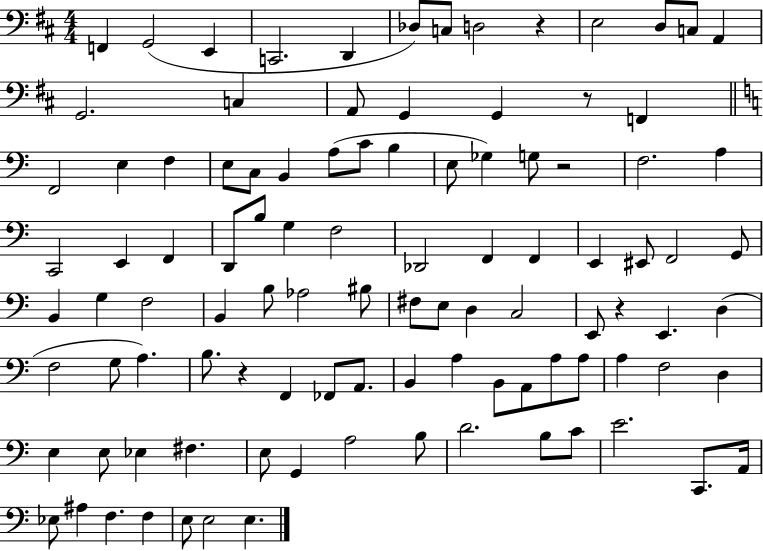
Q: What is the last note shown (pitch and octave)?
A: E3